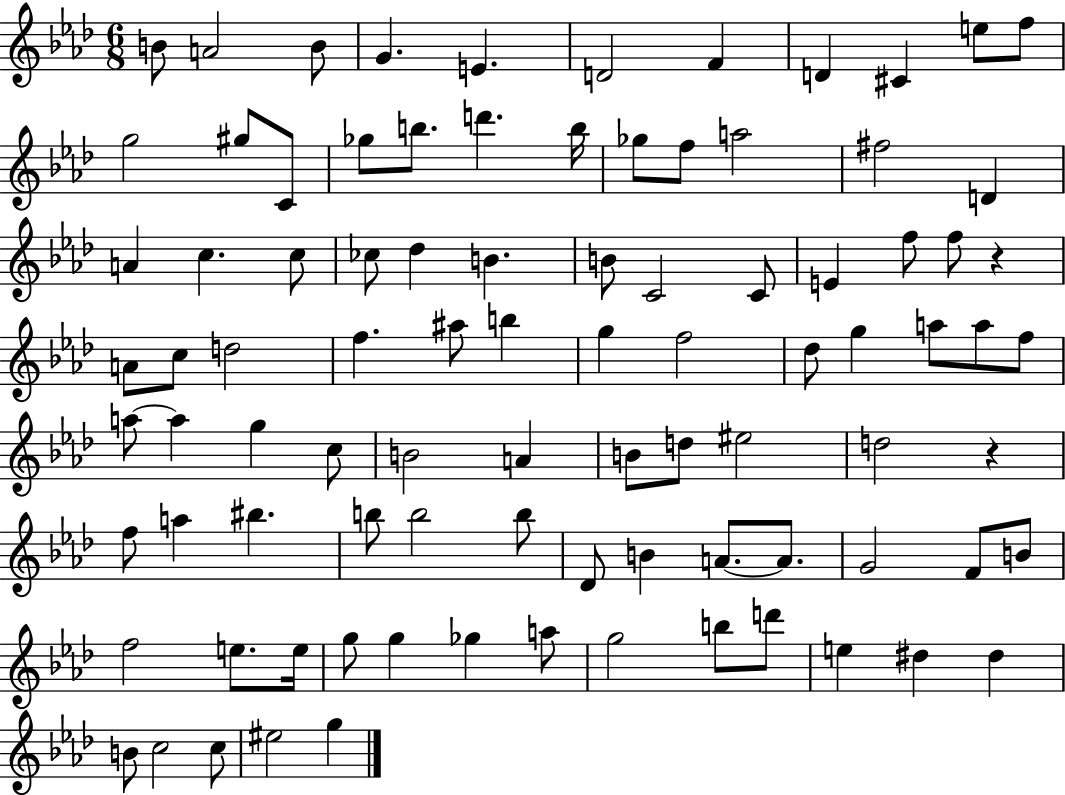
{
  \clef treble
  \numericTimeSignature
  \time 6/8
  \key aes \major
  b'8 a'2 b'8 | g'4. e'4. | d'2 f'4 | d'4 cis'4 e''8 f''8 | \break g''2 gis''8 c'8 | ges''8 b''8. d'''4. b''16 | ges''8 f''8 a''2 | fis''2 d'4 | \break a'4 c''4. c''8 | ces''8 des''4 b'4. | b'8 c'2 c'8 | e'4 f''8 f''8 r4 | \break a'8 c''8 d''2 | f''4. ais''8 b''4 | g''4 f''2 | des''8 g''4 a''8 a''8 f''8 | \break a''8~ a''4 g''4 c''8 | b'2 a'4 | b'8 d''8 eis''2 | d''2 r4 | \break f''8 a''4 bis''4. | b''8 b''2 b''8 | des'8 b'4 a'8.~ a'8. | g'2 f'8 b'8 | \break f''2 e''8. e''16 | g''8 g''4 ges''4 a''8 | g''2 b''8 d'''8 | e''4 dis''4 dis''4 | \break b'8 c''2 c''8 | eis''2 g''4 | \bar "|."
}